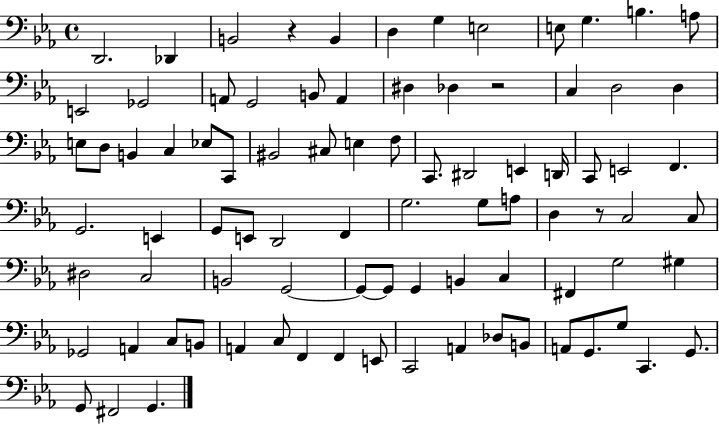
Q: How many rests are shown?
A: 3